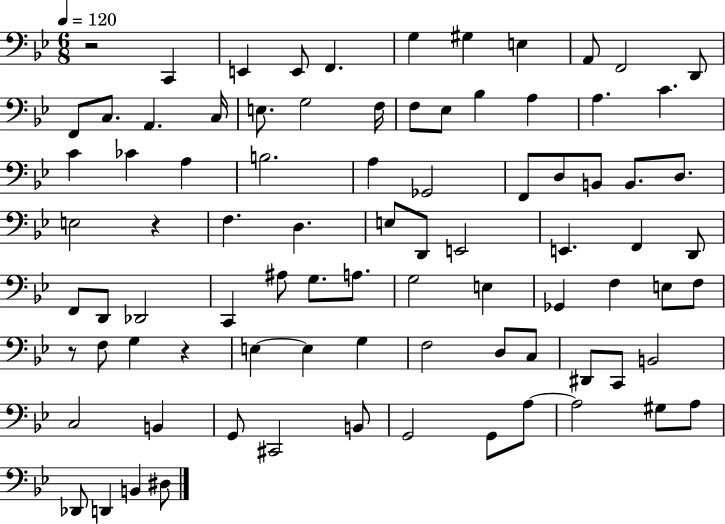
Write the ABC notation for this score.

X:1
T:
M:6/8
L:1/8
Q:1/4=120
K:Bb clef=bass
z4 C,,2 | =E,,2 =E,, F,,3 | G,2 ^G,2 =E,2 | A,, F,,4 D,, |
F,, C,3/2 A,,3 C,/2 | =E,3/2 G,4 F,/2 | F, E, B,2 A,2 | A,3 C3 |
C2 _C2 A,2 | =B,6 | A,2 _G,,4 | F,, D, =B,, =B,,3/2 D,3/2 |
=E,4 z2 | F,3 D,3 | =E, D,, =E,,4 | =E,,3 F,,2 D,, |
F,, D,, _D,,4 | C,,2 ^A, G,3/2 =A,3/2 | G,4 =E,2 | _G,,2 F,2 =E, F, |
z F, G,2 z2 | =E,2- =E,2 G,2 | F,4 D, C, | ^D,, C,, =B,,4 |
C,4 =B,,2 | G,, ^C,,4 =B,, | G,,4 G,, A,- | A,4 ^G, A, |
_D,, =D,,2 =B,,2 ^D, |]